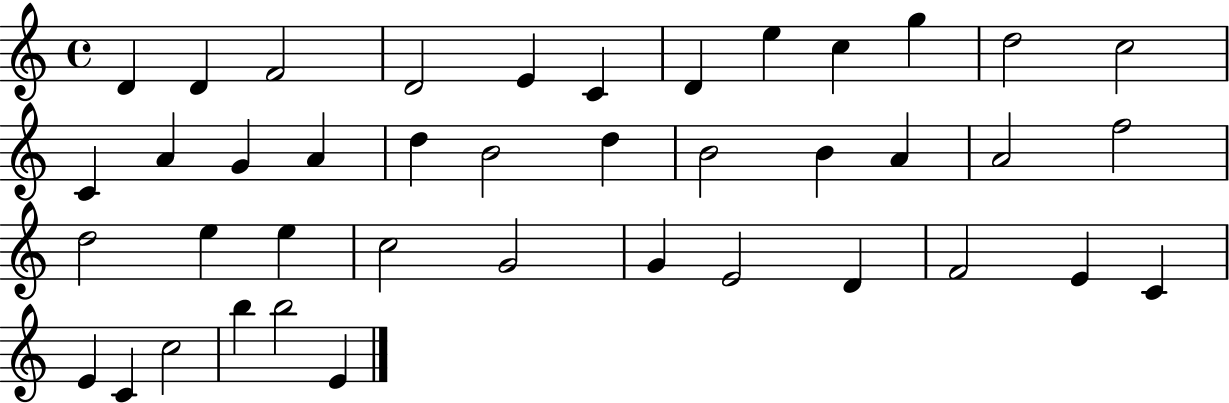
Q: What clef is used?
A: treble